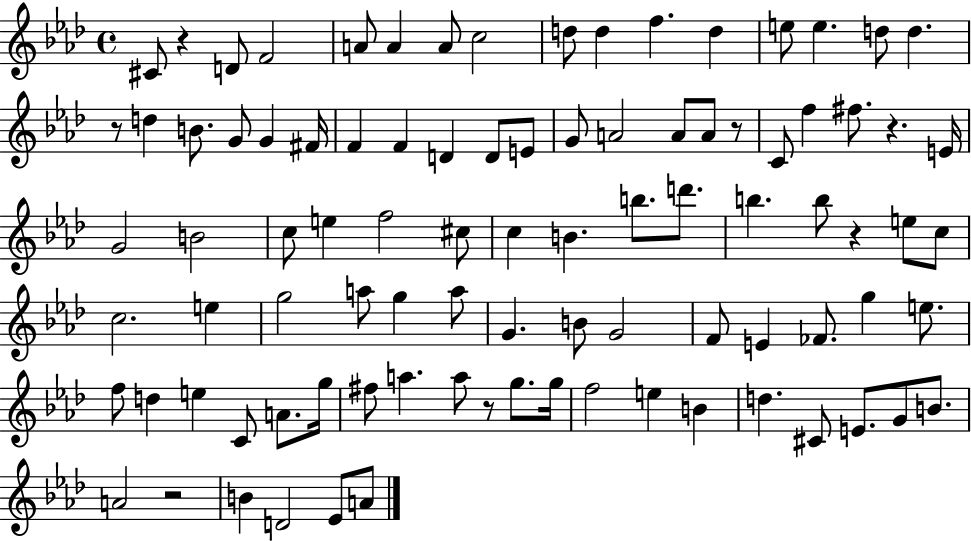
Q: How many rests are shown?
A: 7